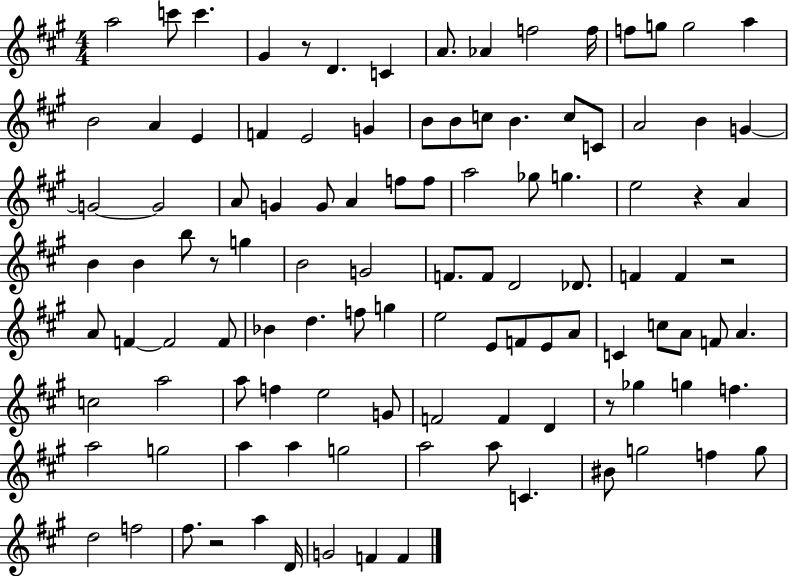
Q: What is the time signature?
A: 4/4